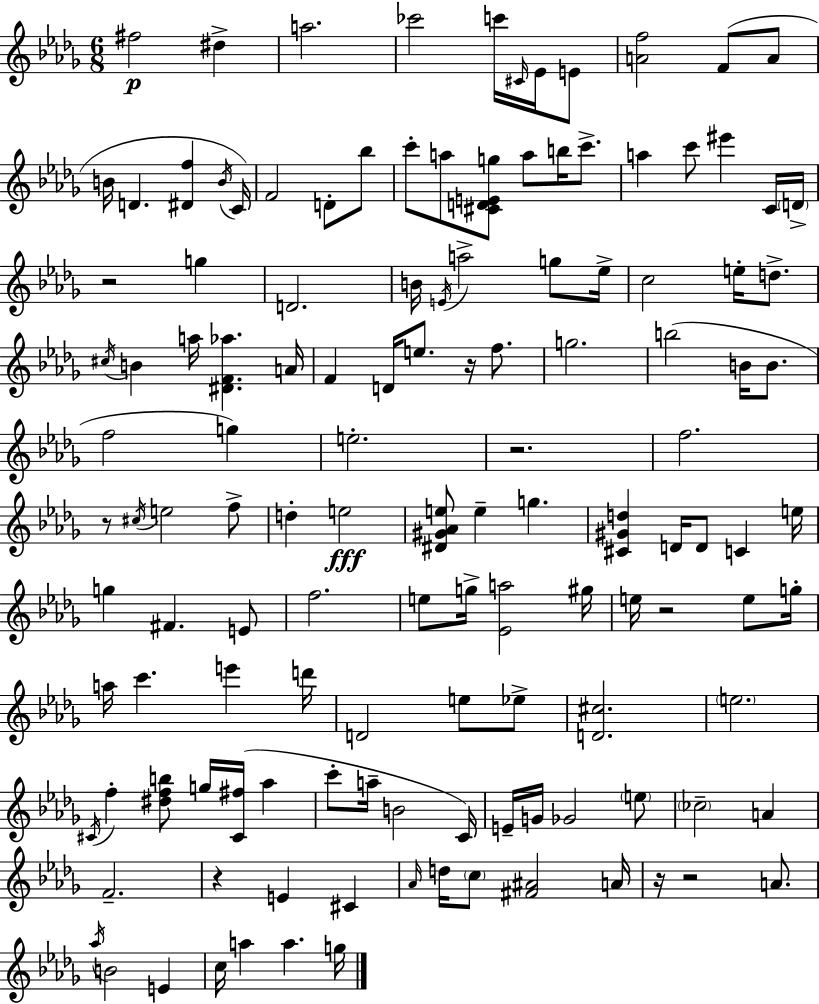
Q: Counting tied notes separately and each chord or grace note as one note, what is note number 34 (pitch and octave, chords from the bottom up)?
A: E4